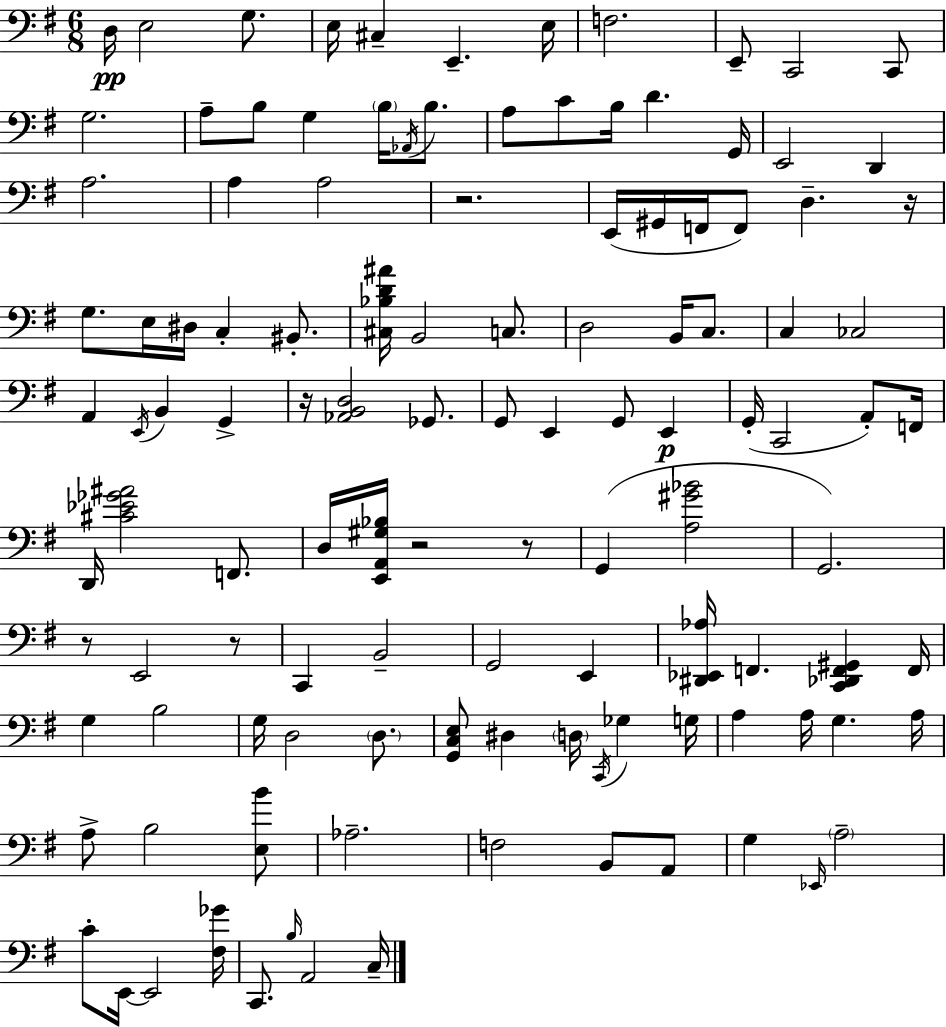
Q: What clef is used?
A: bass